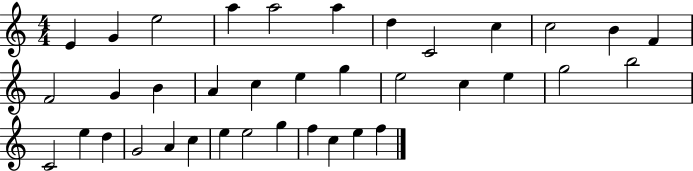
E4/q G4/q E5/h A5/q A5/h A5/q D5/q C4/h C5/q C5/h B4/q F4/q F4/h G4/q B4/q A4/q C5/q E5/q G5/q E5/h C5/q E5/q G5/h B5/h C4/h E5/q D5/q G4/h A4/q C5/q E5/q E5/h G5/q F5/q C5/q E5/q F5/q